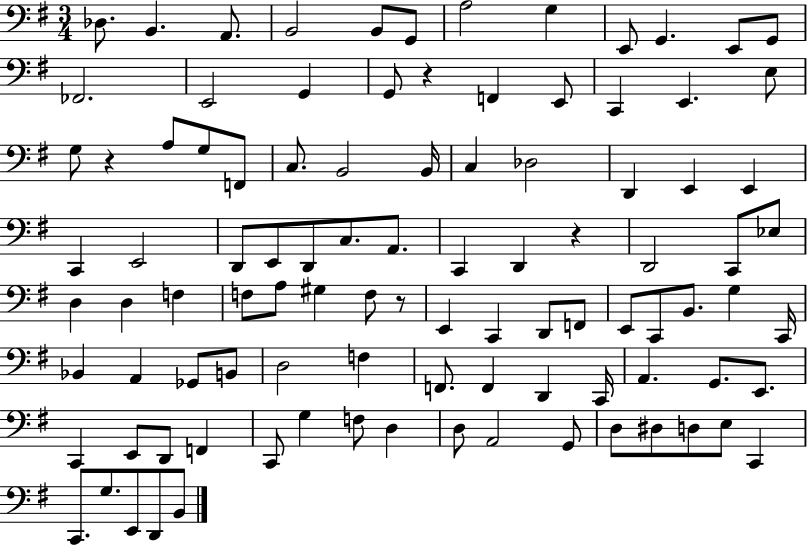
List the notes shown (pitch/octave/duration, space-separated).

Db3/e. B2/q. A2/e. B2/h B2/e G2/e A3/h G3/q E2/e G2/q. E2/e G2/e Fb2/h. E2/h G2/q G2/e R/q F2/q E2/e C2/q E2/q. E3/e G3/e R/q A3/e G3/e F2/e C3/e. B2/h B2/s C3/q Db3/h D2/q E2/q E2/q C2/q E2/h D2/e E2/e D2/e C3/e. A2/e. C2/q D2/q R/q D2/h C2/e Eb3/e D3/q D3/q F3/q F3/e A3/e G#3/q F3/e R/e E2/q C2/q D2/e F2/e E2/e C2/e B2/e. G3/q C2/s Bb2/q A2/q Gb2/e B2/e D3/h F3/q F2/e. F2/q D2/q C2/s A2/q. G2/e. E2/e. C2/q E2/e D2/e F2/q C2/e G3/q F3/e D3/q D3/e A2/h G2/e D3/e D#3/e D3/e E3/e C2/q C2/e. G3/e. E2/e D2/e B2/e